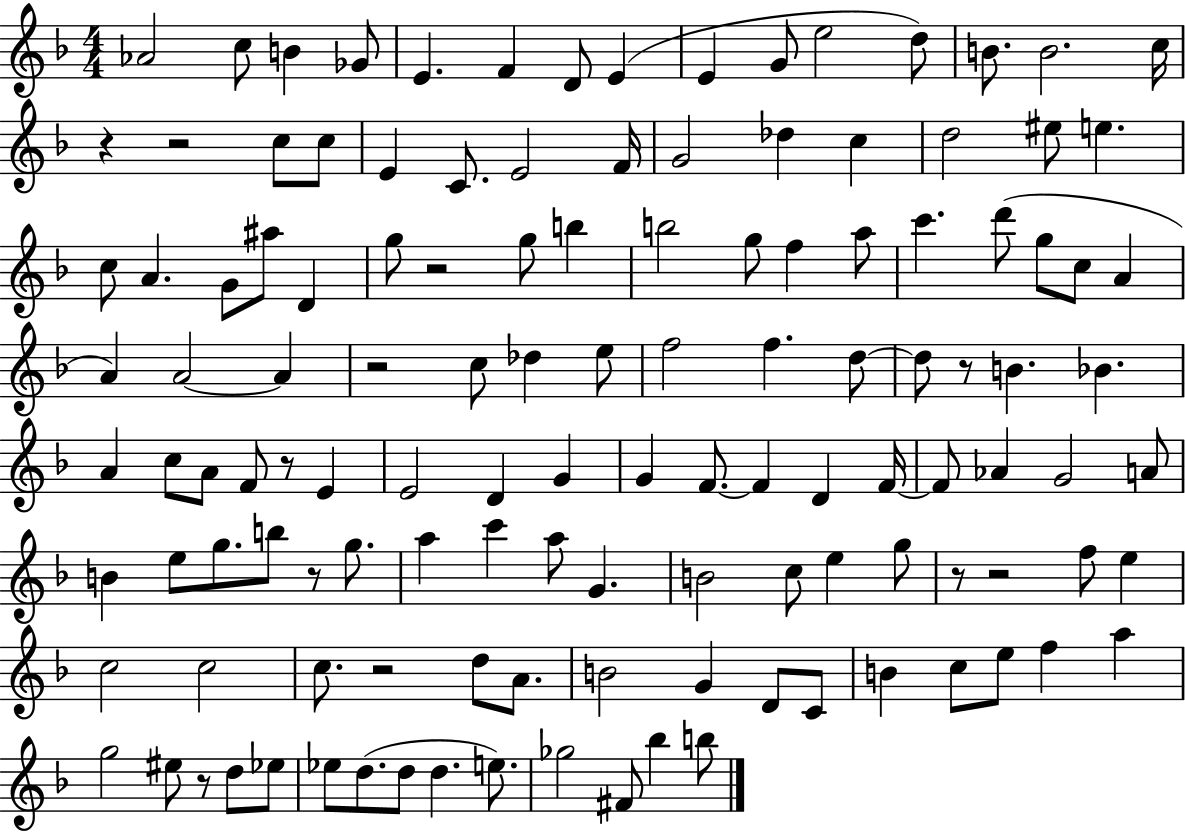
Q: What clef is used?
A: treble